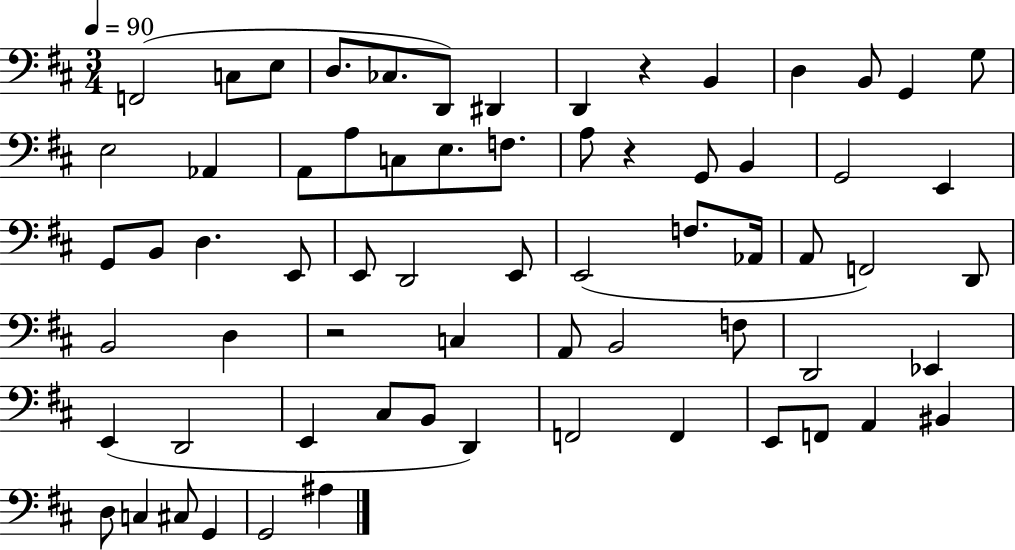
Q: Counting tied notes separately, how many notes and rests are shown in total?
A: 67